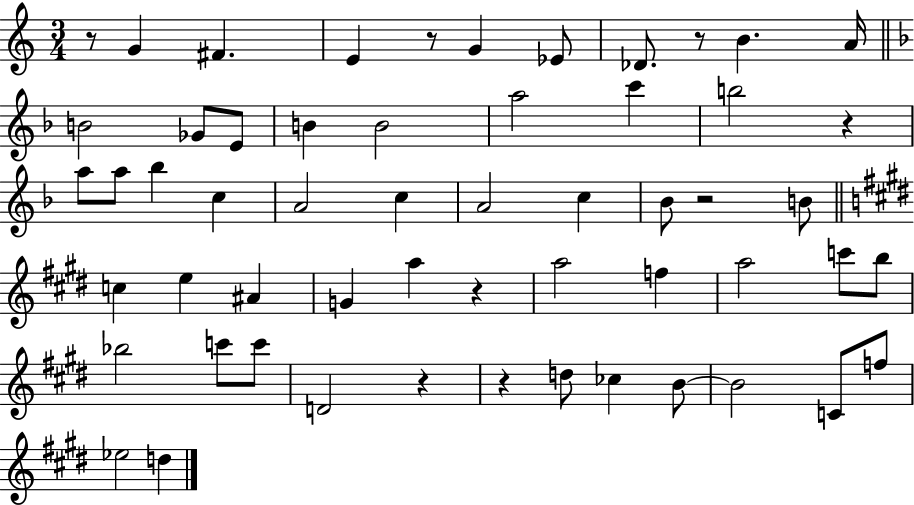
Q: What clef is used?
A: treble